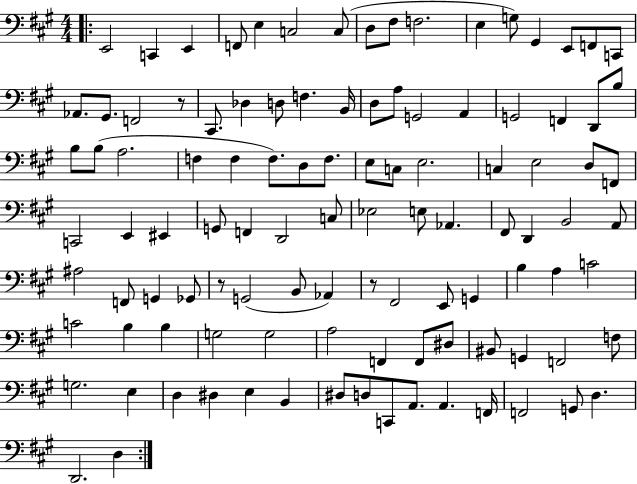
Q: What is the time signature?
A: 4/4